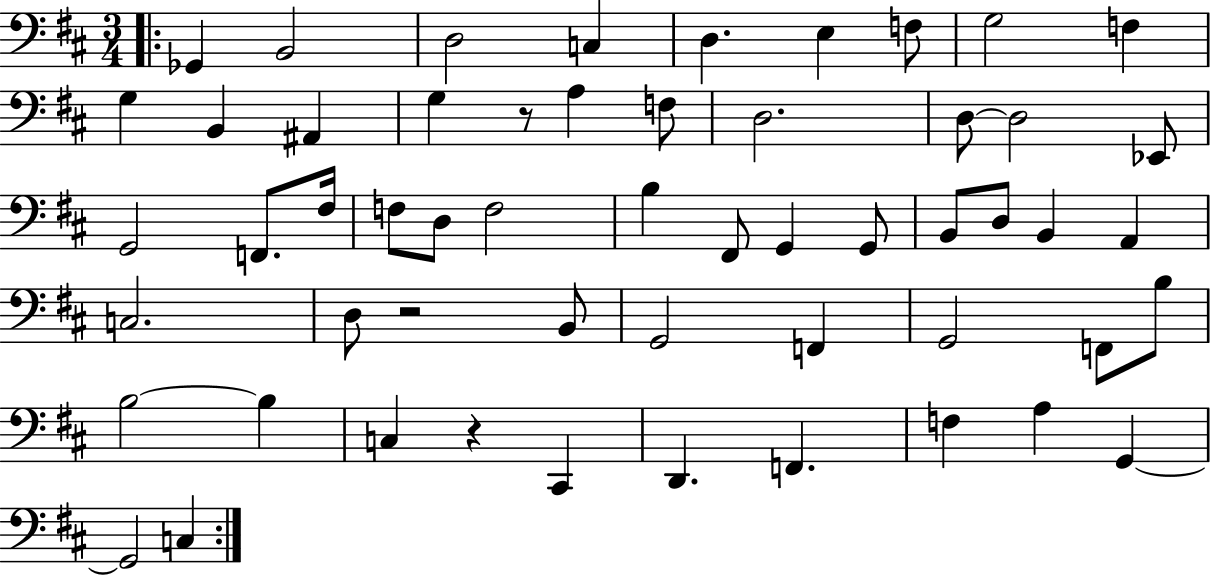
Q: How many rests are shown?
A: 3